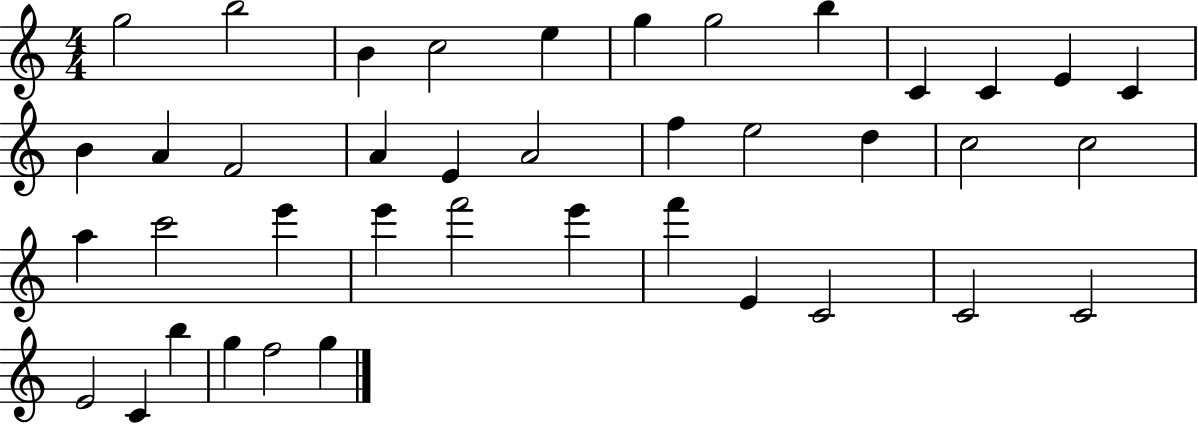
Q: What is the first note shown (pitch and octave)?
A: G5